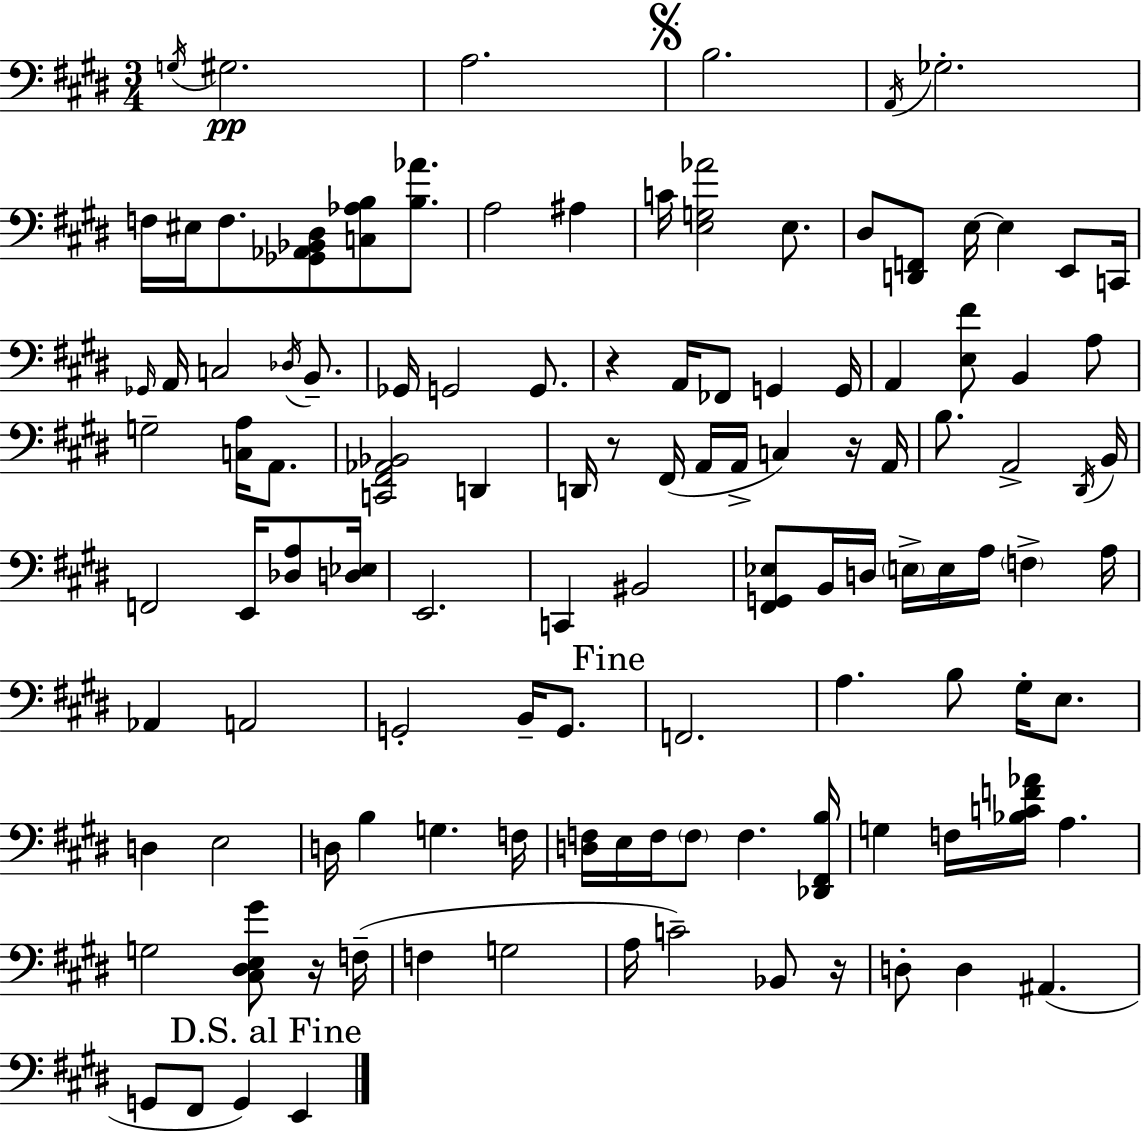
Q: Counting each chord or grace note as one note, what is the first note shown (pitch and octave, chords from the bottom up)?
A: G3